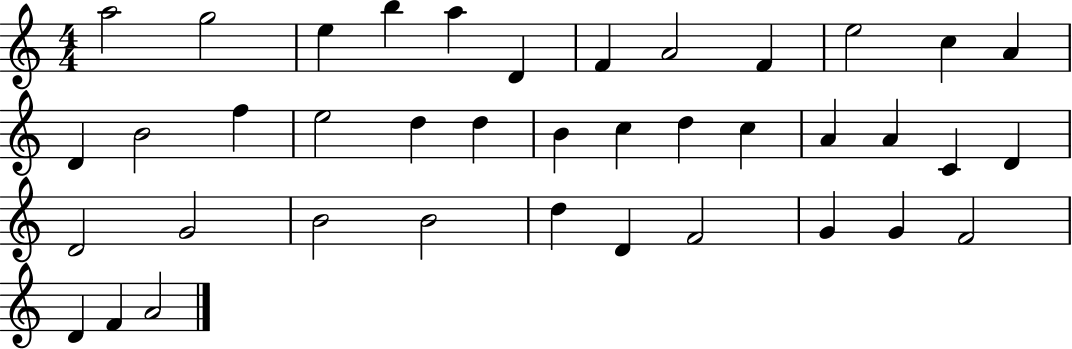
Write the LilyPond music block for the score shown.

{
  \clef treble
  \numericTimeSignature
  \time 4/4
  \key c \major
  a''2 g''2 | e''4 b''4 a''4 d'4 | f'4 a'2 f'4 | e''2 c''4 a'4 | \break d'4 b'2 f''4 | e''2 d''4 d''4 | b'4 c''4 d''4 c''4 | a'4 a'4 c'4 d'4 | \break d'2 g'2 | b'2 b'2 | d''4 d'4 f'2 | g'4 g'4 f'2 | \break d'4 f'4 a'2 | \bar "|."
}